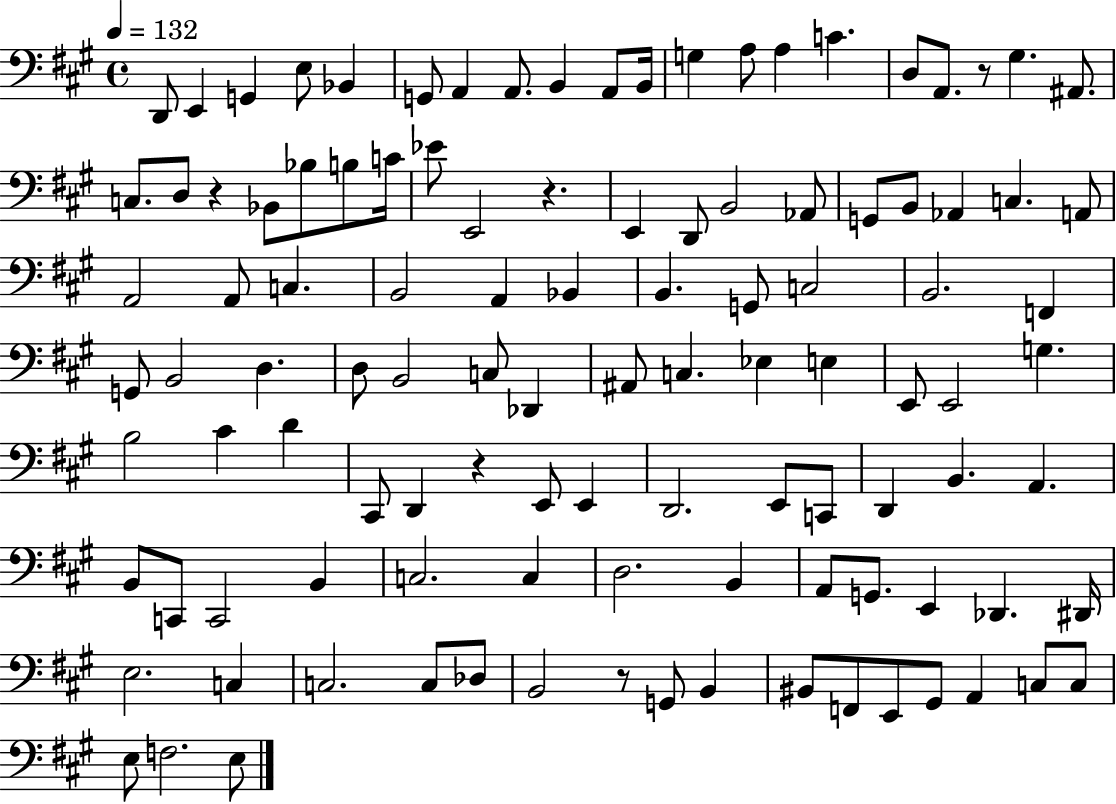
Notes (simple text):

D2/e E2/q G2/q E3/e Bb2/q G2/e A2/q A2/e. B2/q A2/e B2/s G3/q A3/e A3/q C4/q. D3/e A2/e. R/e G#3/q. A#2/e. C3/e. D3/e R/q Bb2/e Bb3/e B3/e C4/s Eb4/e E2/h R/q. E2/q D2/e B2/h Ab2/e G2/e B2/e Ab2/q C3/q. A2/e A2/h A2/e C3/q. B2/h A2/q Bb2/q B2/q. G2/e C3/h B2/h. F2/q G2/e B2/h D3/q. D3/e B2/h C3/e Db2/q A#2/e C3/q. Eb3/q E3/q E2/e E2/h G3/q. B3/h C#4/q D4/q C#2/e D2/q R/q E2/e E2/q D2/h. E2/e C2/e D2/q B2/q. A2/q. B2/e C2/e C2/h B2/q C3/h. C3/q D3/h. B2/q A2/e G2/e. E2/q Db2/q. D#2/s E3/h. C3/q C3/h. C3/e Db3/e B2/h R/e G2/e B2/q B#2/e F2/e E2/e G#2/e A2/q C3/e C3/e E3/e F3/h. E3/e